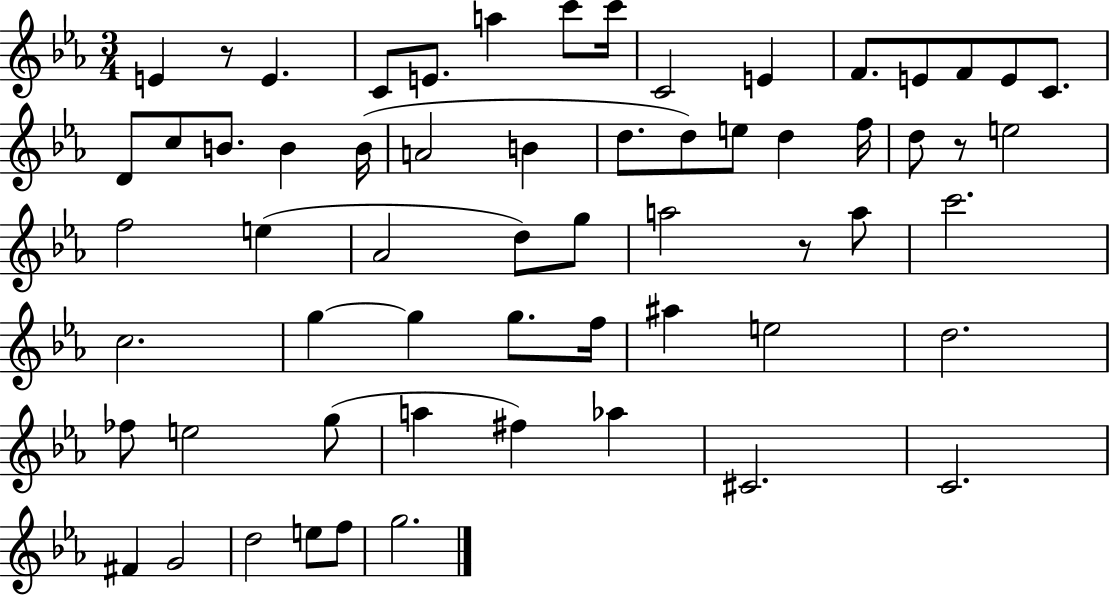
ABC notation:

X:1
T:
M:3/4
L:1/8
K:Eb
=E2 z =E3 | C =E3/2 =a2 c' c'/2 | C4 =E2 | F3/2 =E F =E C3/2 |
D c =B3/2 =B2 (=B/2 | =A4 =B2 | d3/2 d) =e d2 f/2 | d z =e4 |
f4 (=e2 | A4 d) g | =a4 z =a | c'6 |
c6 | g2- g2 g3/2 f/2 | ^a2 =e4 | d6 |
_f =e4 (g | =a2 ^f2) _a2 | ^C6 | C6 |
^F2 G4 | d4 =e f | g6 |]